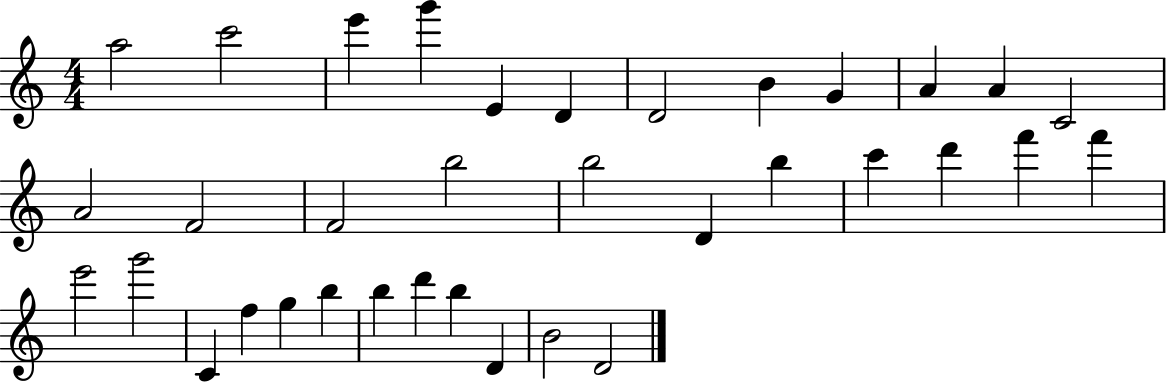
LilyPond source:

{
  \clef treble
  \numericTimeSignature
  \time 4/4
  \key c \major
  a''2 c'''2 | e'''4 g'''4 e'4 d'4 | d'2 b'4 g'4 | a'4 a'4 c'2 | \break a'2 f'2 | f'2 b''2 | b''2 d'4 b''4 | c'''4 d'''4 f'''4 f'''4 | \break e'''2 g'''2 | c'4 f''4 g''4 b''4 | b''4 d'''4 b''4 d'4 | b'2 d'2 | \break \bar "|."
}